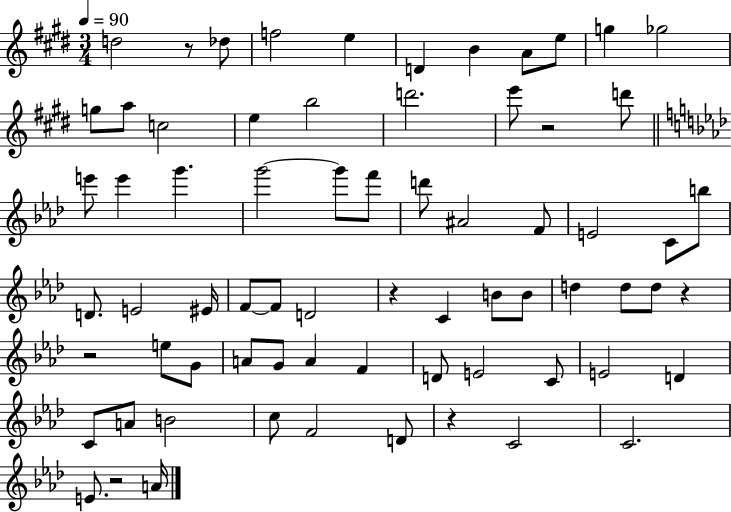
X:1
T:
M:3/4
L:1/8
Q:1/4=90
K:E
=d4 z _d | =f4 e2 | =D2 B2 A e | =g2 _g4 |
=g a =c4 | e2 b4 | =d'6 | e' z4 =d' ||
K:Fm
=e' =e'2 g'3 | g'4- g' f' | =d' ^A4 F | =E4 C =b |
=D3/2 =E4 ^E/2 | F- F =D4 | z2 C2 =B =B | =d2 =d =d z2 |
z4 =e G | =A G =A2 F2 | =D =E4 C | =E4 =D2 |
C =A =B4 | c F4 =D | z2 C4 | C6 |
=E3/2 z4 =A/2 |]